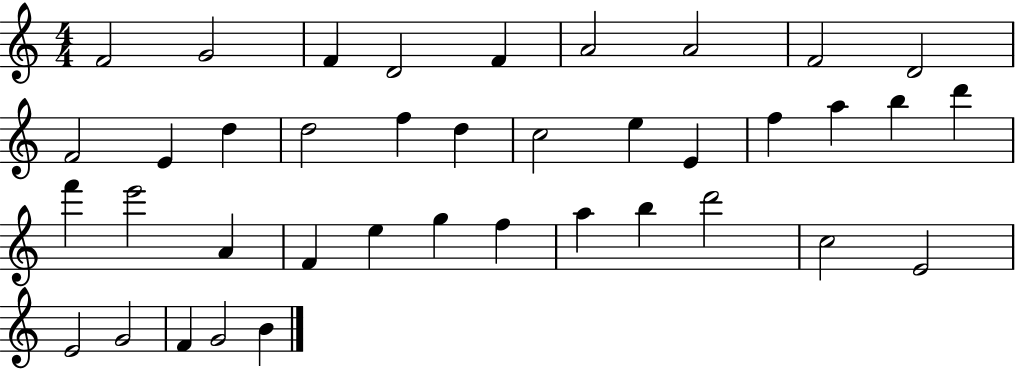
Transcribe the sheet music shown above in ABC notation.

X:1
T:
M:4/4
L:1/8
K:C
F4 G4 | F2 D4 F2 | A4 A4 | F4 D4 |
F4 E2 d2 | d4 f2 d2 | c4 e2 E2 | f2 a2 b2 d'2 |
f'2 e'4 A2 | F2 e2 g2 f2 | a2 b2 d'4 | c4 E4 |
E4 G4 | F2 G4 B2 |]